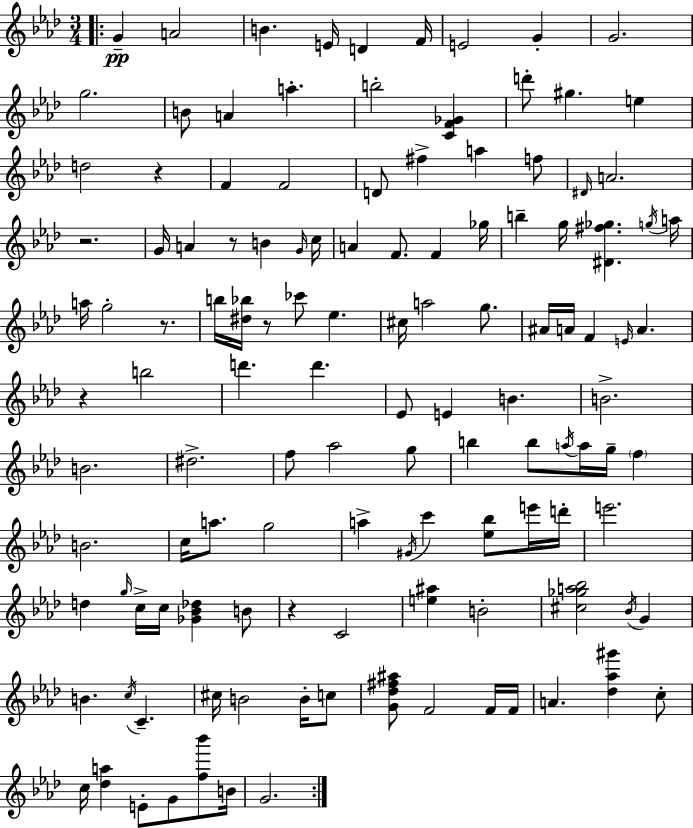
G4/q A4/h B4/q. E4/s D4/q F4/s E4/h G4/q G4/h. G5/h. B4/e A4/q A5/q. B5/h [C4,F4,Gb4]/q D6/e G#5/q. E5/q D5/h R/q F4/q F4/h D4/e F#5/q A5/q F5/e {D#4/s} A4/h. R/h. G4/s A4/q R/e B4/q {G4/s} C5/s A4/q F4/e. F4/q Gb5/s B5/q G5/s [D#4,F#5,Gb5]/q. {G5/s} A5/s A5/s G5/h R/e. B5/s [D#5,Bb5]/s R/e Cb6/e Eb5/q. C#5/s A5/h G5/e. A#4/s A4/s F4/q {E4/s} A4/q. R/q B5/h D6/q. D6/q. Eb4/e E4/q B4/q. B4/h. B4/h. D#5/h. F5/e Ab5/h G5/e B5/q B5/e {A5/s} A5/s G5/s F5/q B4/h. C5/s A5/e. G5/h A5/q {G#4/s} C6/q [Eb5,Bb5]/e E6/s D6/s E6/h. D5/q {G5/s} C5/s C5/s [Gb4,Bb4,Db5]/q B4/e R/q C4/h [E5,A#5]/q B4/h [C#5,Gb5,A5,Bb5]/h {Bb4/s} G4/q B4/q. {C5/s} C4/q. C#5/s B4/h B4/s C5/e [G4,Db5,F#5,A#5]/e F4/h F4/s F4/s A4/q. [Db5,Ab5,G#6]/q C5/e C5/s [Db5,A5]/q E4/e G4/e [F5,Bb6]/e B4/s G4/h.